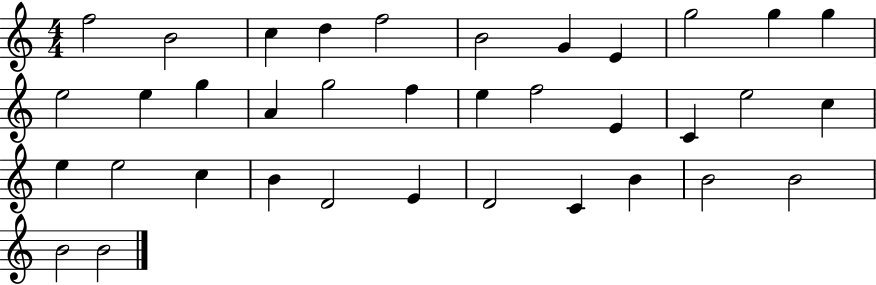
X:1
T:
M:4/4
L:1/8
K:C
f4 B4 | c2 d2 f4 | B4 G2 E2 | g4 g2 g2 |
e4 e2 g2 | A2 g4 f2 | e2 f4 E2 | C2 e4 c2 |
e2 e4 c2 | B2 D4 E2 | D4 C2 B2 | B4 B4 |
B4 B4 |]